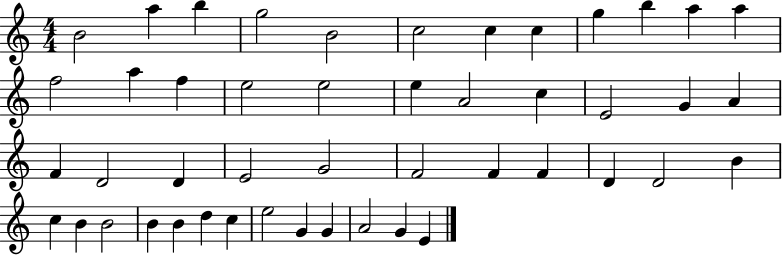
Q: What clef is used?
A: treble